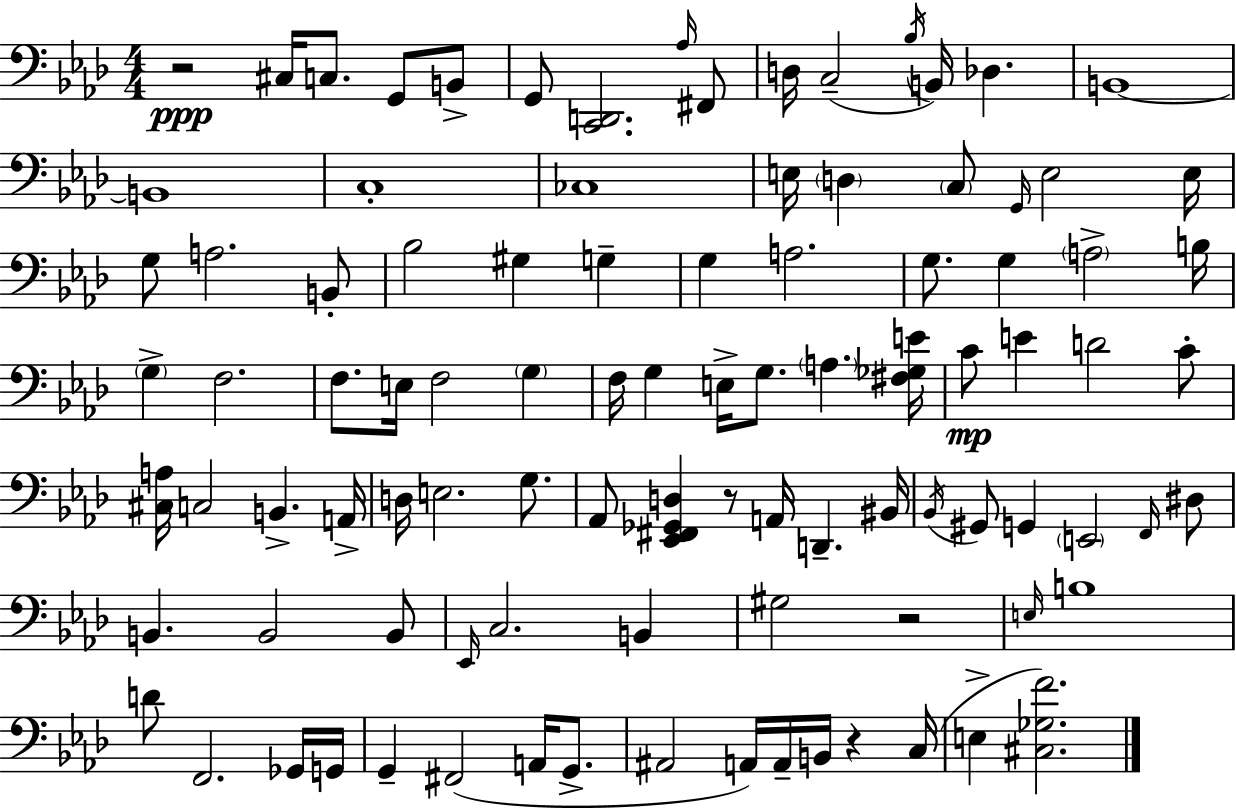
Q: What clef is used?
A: bass